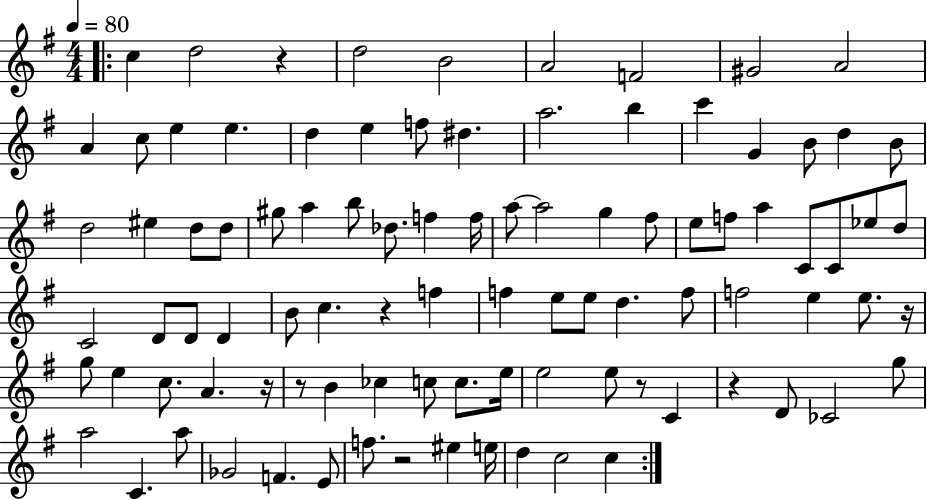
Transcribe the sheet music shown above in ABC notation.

X:1
T:
M:4/4
L:1/8
Q:1/4=80
K:G
|: c2 d4 z2 | d4 B4 | A4 =F4 | ^G4 A4 |
A2 c e2 e3 | d2 e2 =f ^d3 | a6 b2 | c'2 G2 B d2 B |
d4 ^e2 d d | ^g a2 b _d3/2 =f2 =f/2 | a- a4 g2 f | e =f a2 C C _e d |
C4 D D D2 | B c3 z2 =f2 | =f2 e e d3 =f | =f4 e2 e3/2 z/2 |
g e2 c3/2 A3 z/2 | z B2 _c2 =c =c3/2 e/2 | e4 e z C2 | z2 D _C4 g |
a4 C3 a | _G4 =F3 E | =f3/2 z4 ^e2 =e/2 | d2 c4 c2 :|